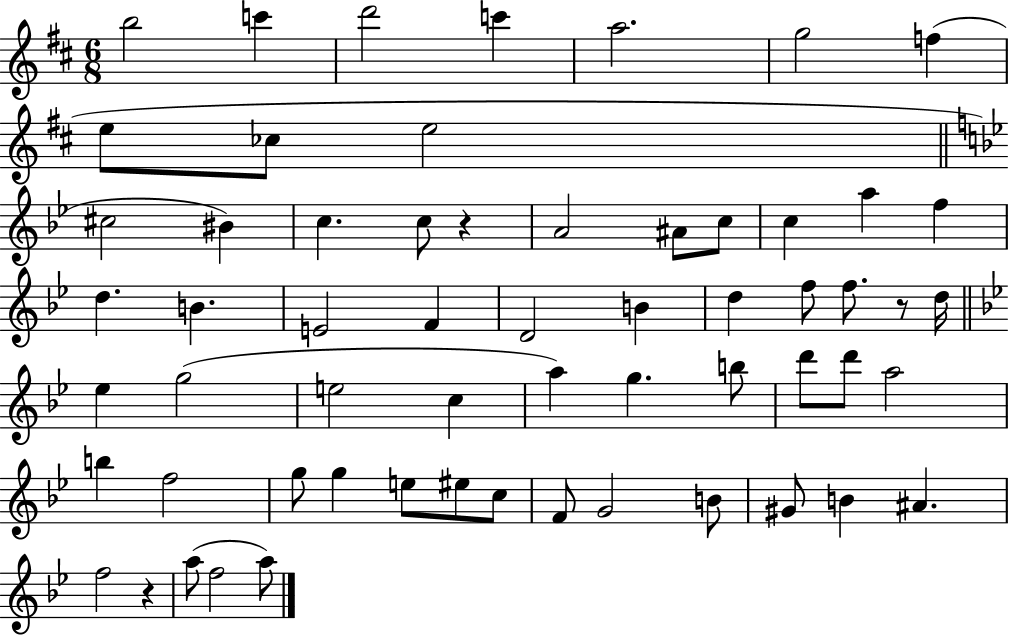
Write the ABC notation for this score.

X:1
T:
M:6/8
L:1/8
K:D
b4 =c'2 | d'4 =c'2 | a6 | g4 (=f2 |
e _c e4 ||
K:Bb
^c4 ^B2) | c3 c z2 | A4 ^A c | c2 a2 f2 |
d3 =B3 | =E4 F2 | D4 =B2 | d2 f f3/2 z d/2 ||
K:Bb
e2 (g4 | =e4 c2 | a2) g3 =b | d' d' a4 |
=b2 f4 | g g2 =e ^e c | F G4 =B | ^G =B2 ^A3 |
f4 z2 | (a f4 a) |]